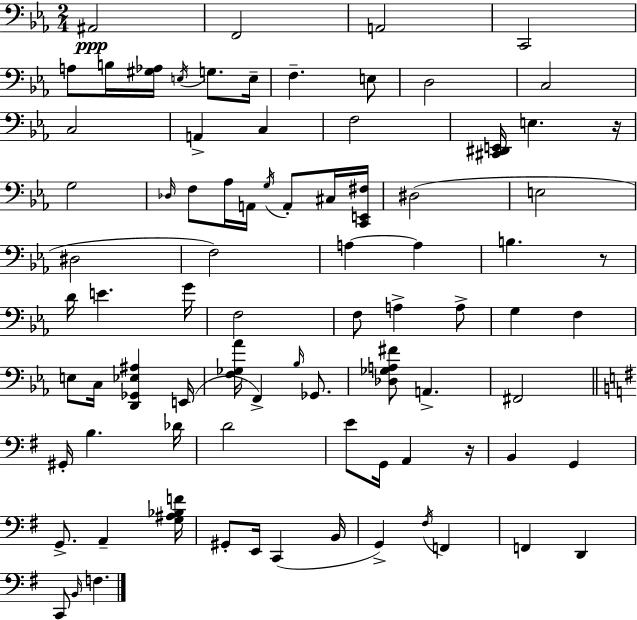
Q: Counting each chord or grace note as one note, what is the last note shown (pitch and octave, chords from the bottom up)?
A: F3